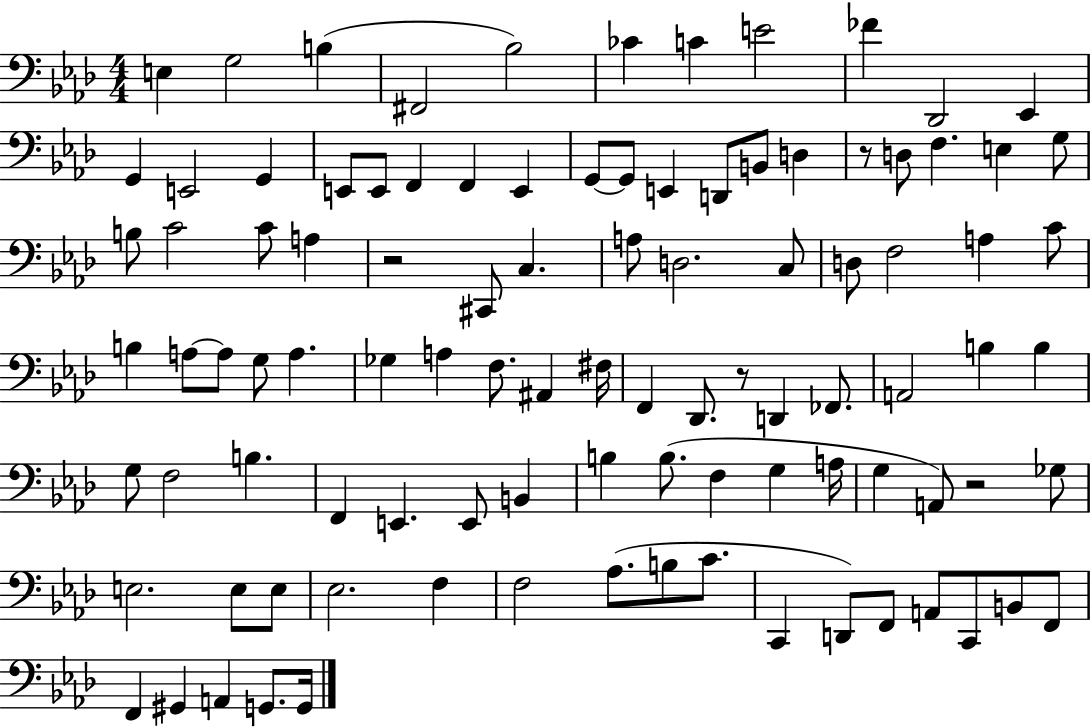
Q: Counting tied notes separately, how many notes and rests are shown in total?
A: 99